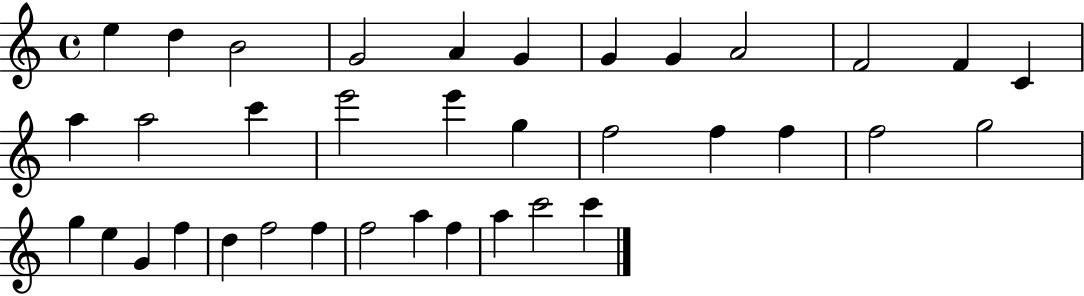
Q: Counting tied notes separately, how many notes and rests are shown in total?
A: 36